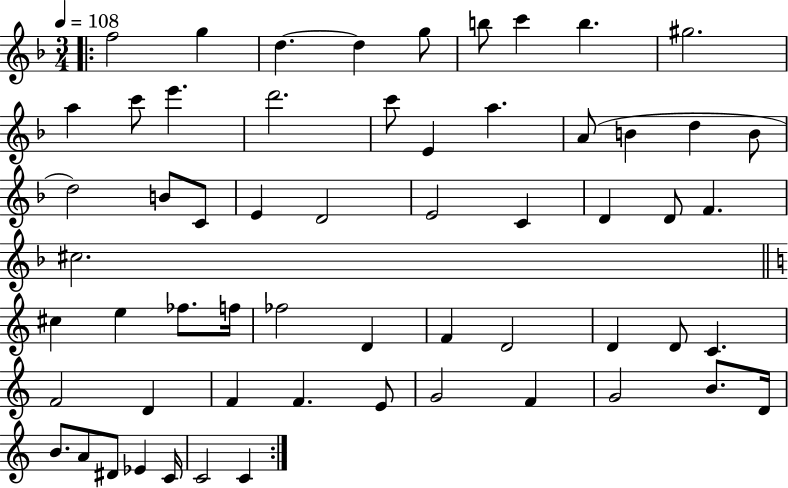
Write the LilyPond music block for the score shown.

{
  \clef treble
  \numericTimeSignature
  \time 3/4
  \key f \major
  \tempo 4 = 108
  \repeat volta 2 { \bar ".|:" f''2 g''4 | d''4.~ d''4 g''8 | b''8 c'''4 b''4. | gis''2. | \break a''4 c'''8 e'''4. | d'''2. | c'''8 e'4 a''4. | a'8( b'4 d''4 b'8 | \break d''2) b'8 c'8 | e'4 d'2 | e'2 c'4 | d'4 d'8 f'4. | \break cis''2. | \bar "||" \break \key c \major cis''4 e''4 fes''8. f''16 | fes''2 d'4 | f'4 d'2 | d'4 d'8 c'4. | \break f'2 d'4 | f'4 f'4. e'8 | g'2 f'4 | g'2 b'8. d'16 | \break b'8. a'8 dis'8 ees'4 c'16 | c'2 c'4 | }
}